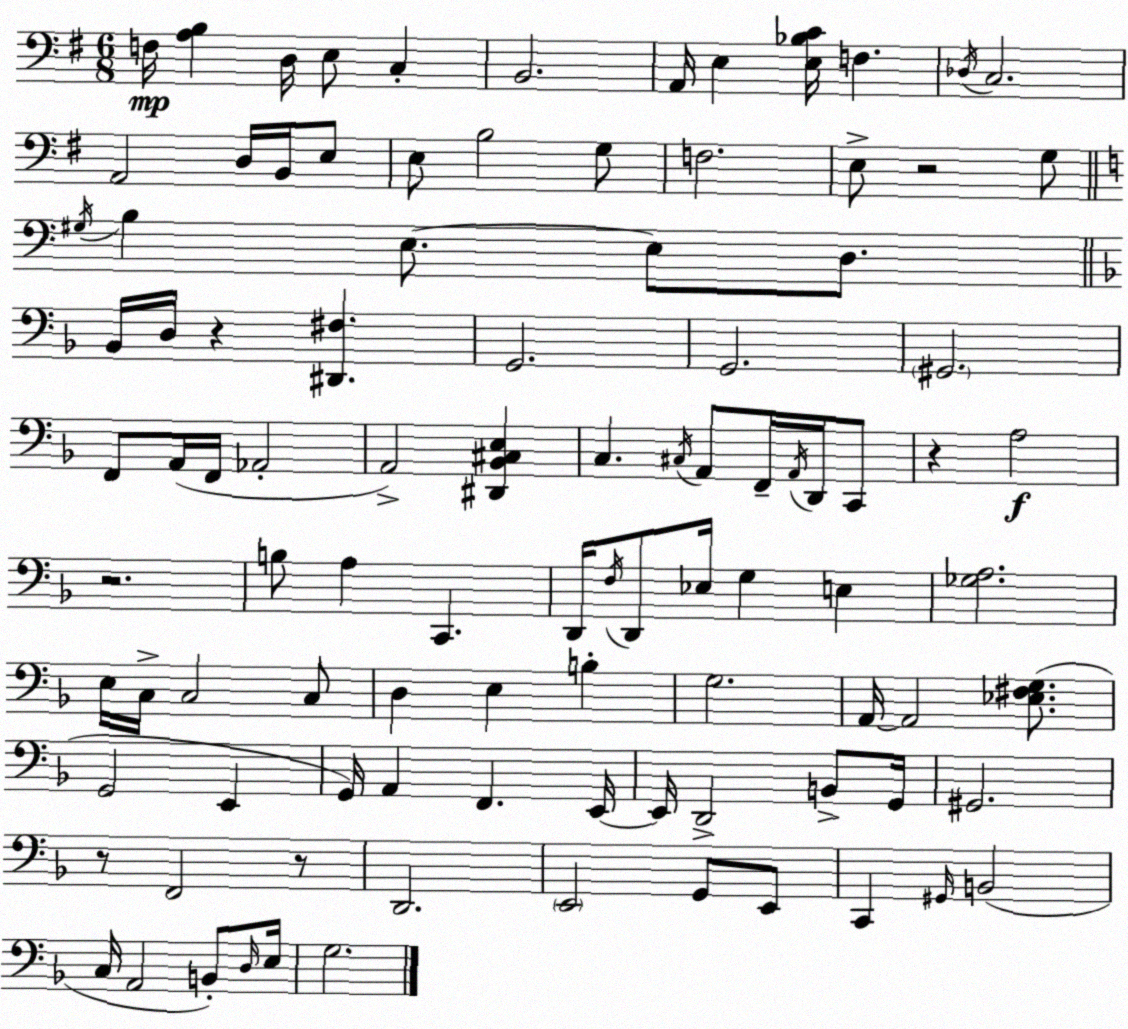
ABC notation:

X:1
T:
M:6/8
L:1/8
K:G clef=bass
!mp!=F,/2 [A,B,]2 D,/2 E, .C,2 | B,,6 | A,,/2 E,2 [E,_B,C]/2 =F,3 | {/_D,/2} C,6 |
A,,4 D,/2 B,,/2 E, | E, B,4 G, | =F,6 | !accent!E, z4 G, ||
K:C clef=bass
{/^G,/2} B,2 E,3/2- E, D,3/2 ||
K:F clef=bass
B,,/2 D,/2 z2 [^D,,^F,]3 | G,,6 | G,,6 | ^G,,6 |
F,, (A,,/2 F,,/2 ._A,,4 | !accent!A,,4) [^D,,B,,^C,E,]2 | C,3 {/^C,/2} A,, !tenuto!F,,/2 {/A,,/2} D,,/2 =C,, | z2 !f!A,4 |
z6 | =B, A,2 C,,3 | D,,/2 {/F,/2} D,, _E,/2 G,2 =E,2 | [_G,A,]6 |
E,/2 !accent!C,/2 C,4 C, | D,2 E,2 .=B,2 | G,6 | A,,/2- A,,4 ([_E,^F,G,]3/2 |
G,,4 E,,2 | G,,/2) A,,2 F,,3 E,,/2- | E,,/2 !accent!D,,4 !accent!=B,, G,,/2 | ^G,,6 |
z F,,4 z | D,,6 | E,,4 G,, E,, | C,,2 {^G,,/2} (=B,,4 |
C,/2 A,,4 .=B,,) {D,/2} E,/2 | G,6 |]